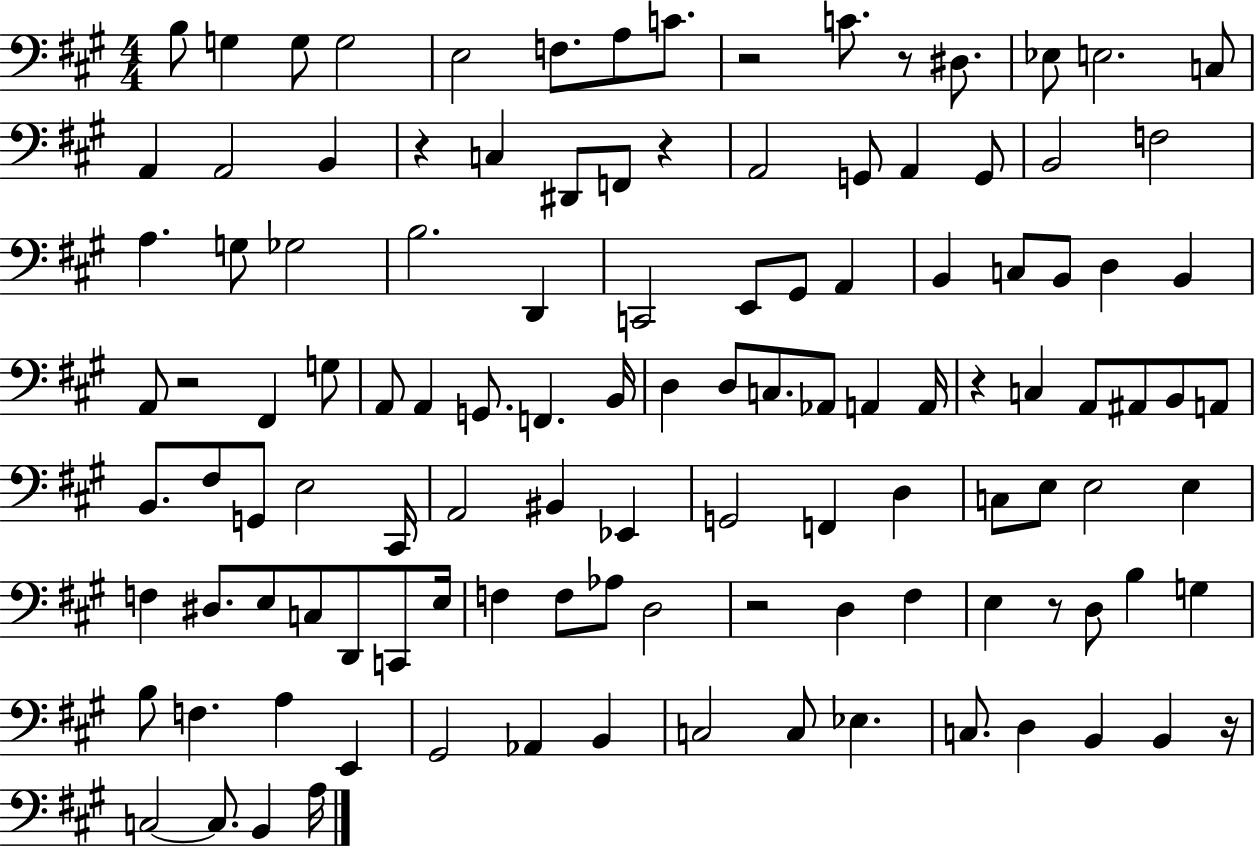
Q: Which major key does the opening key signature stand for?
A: A major